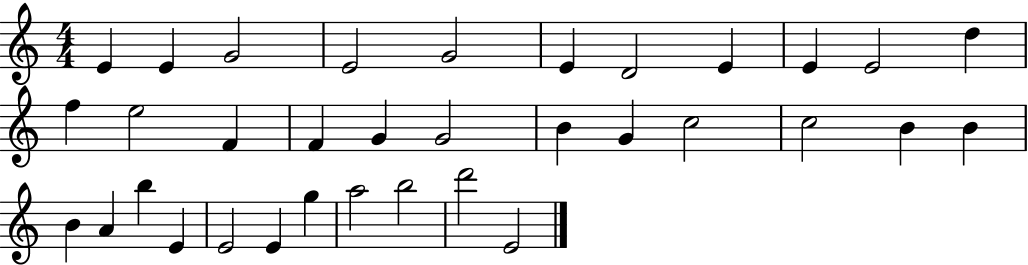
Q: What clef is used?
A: treble